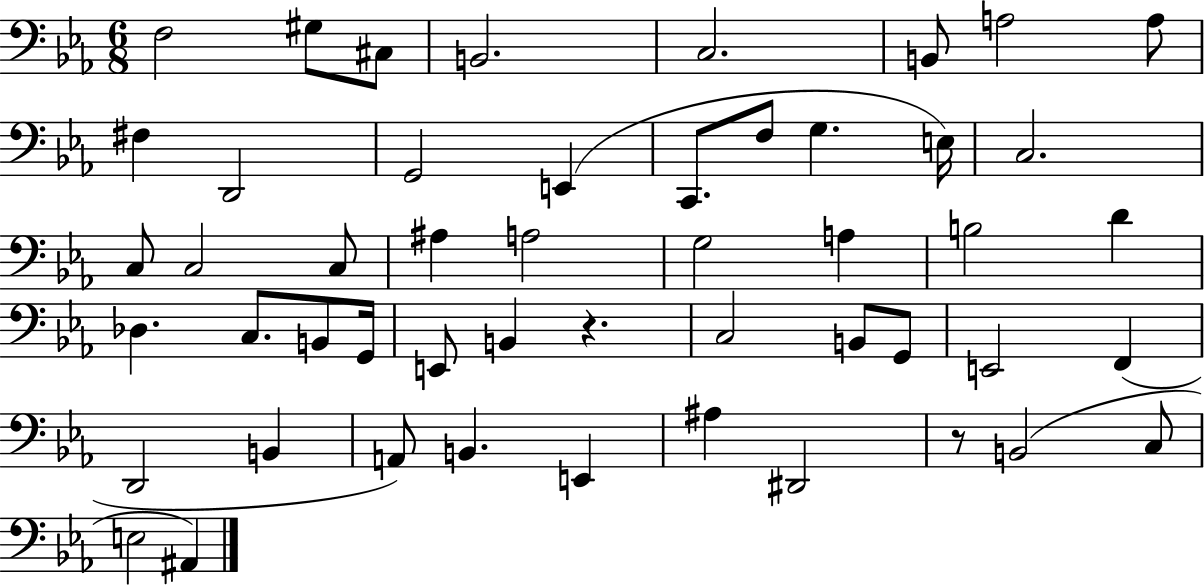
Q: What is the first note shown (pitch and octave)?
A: F3